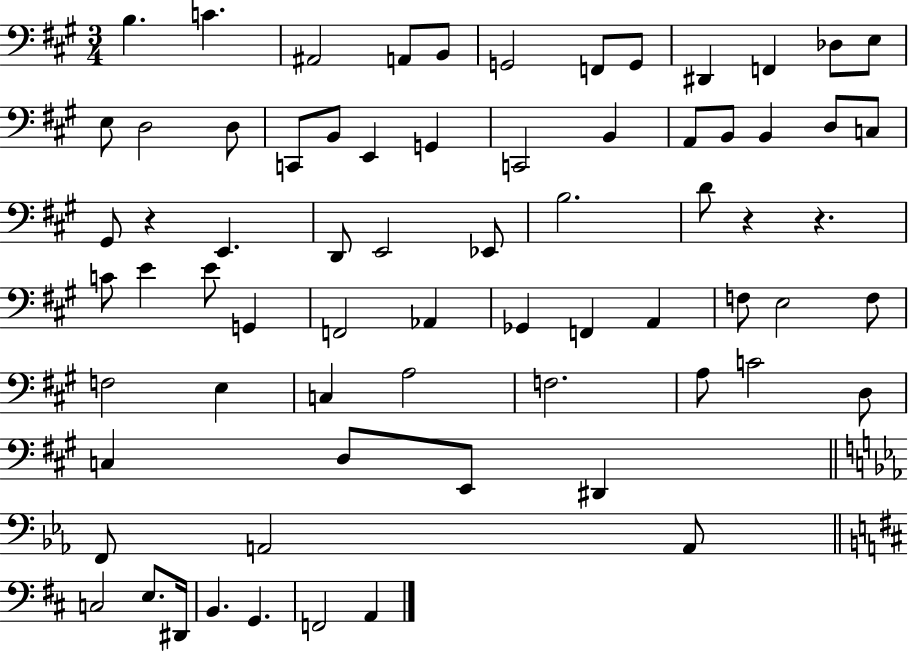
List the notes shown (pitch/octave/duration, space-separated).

B3/q. C4/q. A#2/h A2/e B2/e G2/h F2/e G2/e D#2/q F2/q Db3/e E3/e E3/e D3/h D3/e C2/e B2/e E2/q G2/q C2/h B2/q A2/e B2/e B2/q D3/e C3/e G#2/e R/q E2/q. D2/e E2/h Eb2/e B3/h. D4/e R/q R/q. C4/e E4/q E4/e G2/q F2/h Ab2/q Gb2/q F2/q A2/q F3/e E3/h F3/e F3/h E3/q C3/q A3/h F3/h. A3/e C4/h D3/e C3/q D3/e E2/e D#2/q F2/e A2/h A2/e C3/h E3/e. D#2/s B2/q. G2/q. F2/h A2/q